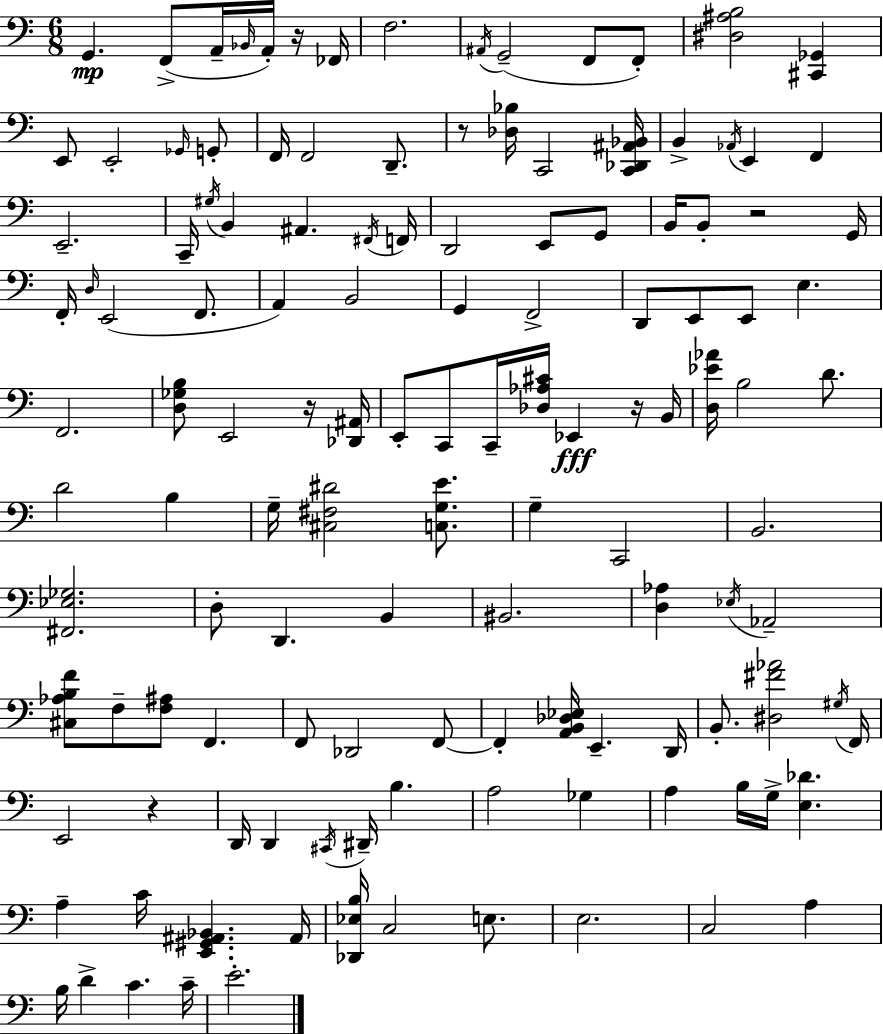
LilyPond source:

{
  \clef bass
  \numericTimeSignature
  \time 6/8
  \key c \major
  g,4.\mp f,8->( a,16-- \grace { bes,16 } a,16-.) r16 fes,16 | f2. | \acciaccatura { ais,16 } g,2--( f,8 f,8-.) | <dis ais b>2 <cis, ges,>4 | \break e,8 e,2-. \grace { ges,16 } g,8-. | f,16 f,2 d,8.-- | r8 <des bes>16 c,2 <c, des, ais, bes,>16 | b,4-> \acciaccatura { aes,16 } e,4 f,4 | \break e,2.-- | c,16-- \acciaccatura { gis16 } b,4 ais,4. \acciaccatura { fis,16 } f,16 | d,2 e,8 g,8 | b,16 b,8-. r2 g,16 | \break f,16-. \grace { d16 } e,2( f,8. | a,4) b,2 | g,4 f,2-> | d,8 e,8 e,8 e4. | \break f,2. | <d ges b>8 e,2 r16 <des, ais,>16 | e,8-. c,8 c,16-- <des aes cis'>16 ees,4\fff r16 b,16 | <d ees' aes'>16 b2 d'8. | \break d'2 b4 | g16-- <cis fis dis'>2 <c g e'>8. | g4-- c,2 | b,2. | \break <fis, ees ges>2. | d8-. d,4. b,4 | bis,2. | <d aes>4 \acciaccatura { ees16 } aes,2-- | \break <cis aes b f'>8 f8-- <f ais>8 f,4. | f,8 des,2 f,8~ | f,4-. <a, b, des ees>16 e,4.-- d,16 | b,8.-. <dis fis' aes'>2 \acciaccatura { gis16 } f,16 | \break e,2 r4 | d,16 d,4 \acciaccatura { cis,16 } dis,16-- b4. | a2 ges4 | a4 b16 g16-> <e des'>4. | \break a4-- c'16 <e, gis, ais, bes,>4. ais,16 | <des, ees b>16 c2 e8. | e2. | c2 a4 | \break b16 d'4-> c'4. c'16-- | e'2.-. | \bar "|."
}